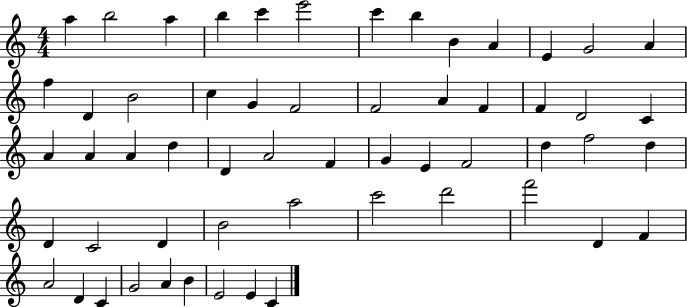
X:1
T:
M:4/4
L:1/8
K:C
a2 b4 a2 | b2 c'2 e'4 | c'2 b2 B2 A2 | E2 G4 A2 |
f2 D2 B4 | c2 G2 F4 | F4 A2 F2 | F2 D4 C2 |
A2 A2 A2 d2 | D2 A4 F2 | G2 E2 F4 | d2 f4 d2 |
D2 C4 D2 | B4 a4 | c'4 d'4 | f'4 D2 F2 |
A4 D2 C2 | G4 A2 B2 | E4 E2 C2 |]